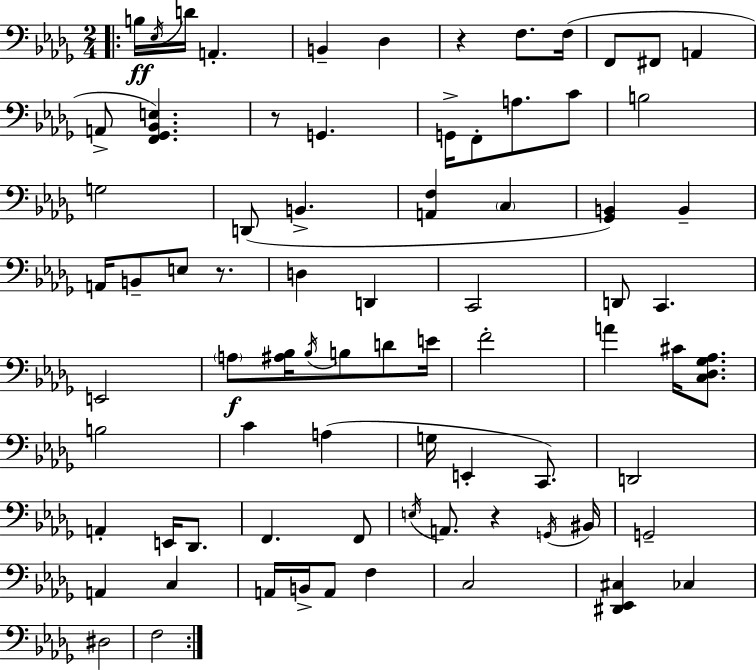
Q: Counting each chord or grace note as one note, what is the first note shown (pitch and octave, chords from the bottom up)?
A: B3